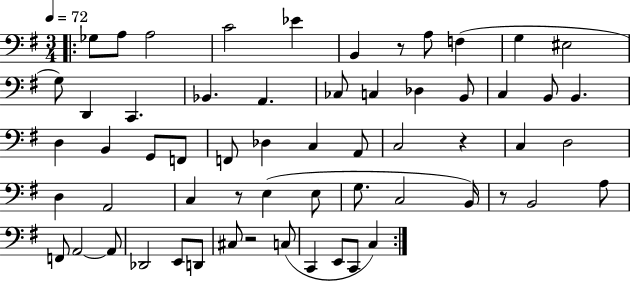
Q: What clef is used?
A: bass